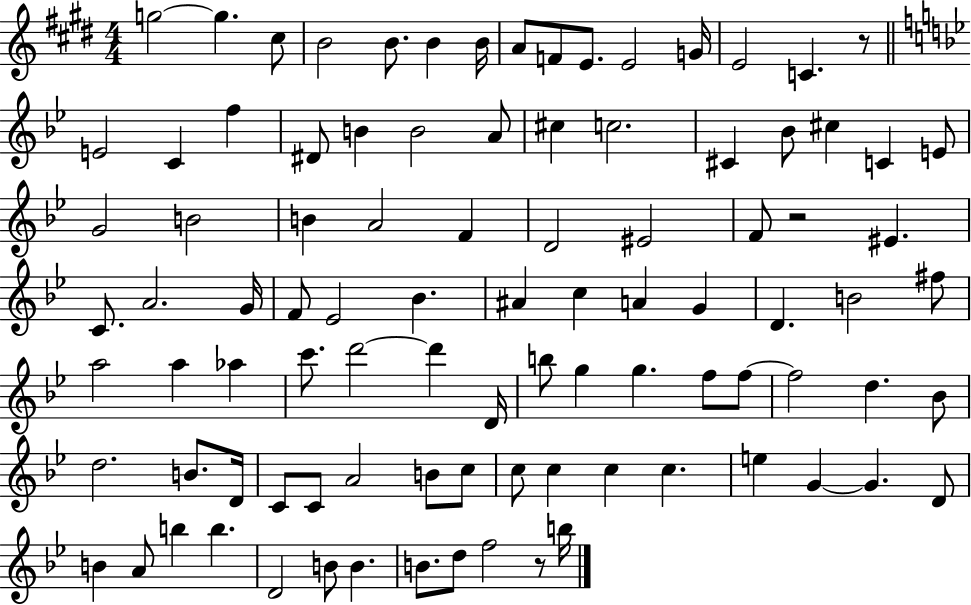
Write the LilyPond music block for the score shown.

{
  \clef treble
  \numericTimeSignature
  \time 4/4
  \key e \major
  g''2~ g''4. cis''8 | b'2 b'8. b'4 b'16 | a'8 f'8 e'8. e'2 g'16 | e'2 c'4. r8 | \break \bar "||" \break \key g \minor e'2 c'4 f''4 | dis'8 b'4 b'2 a'8 | cis''4 c''2. | cis'4 bes'8 cis''4 c'4 e'8 | \break g'2 b'2 | b'4 a'2 f'4 | d'2 eis'2 | f'8 r2 eis'4. | \break c'8. a'2. g'16 | f'8 ees'2 bes'4. | ais'4 c''4 a'4 g'4 | d'4. b'2 fis''8 | \break a''2 a''4 aes''4 | c'''8. d'''2~ d'''4 d'16 | b''8 g''4 g''4. f''8 f''8~ | f''2 d''4. bes'8 | \break d''2. b'8. d'16 | c'8 c'8 a'2 b'8 c''8 | c''8 c''4 c''4 c''4. | e''4 g'4~ g'4. d'8 | \break b'4 a'8 b''4 b''4. | d'2 b'8 b'4. | b'8. d''8 f''2 r8 b''16 | \bar "|."
}